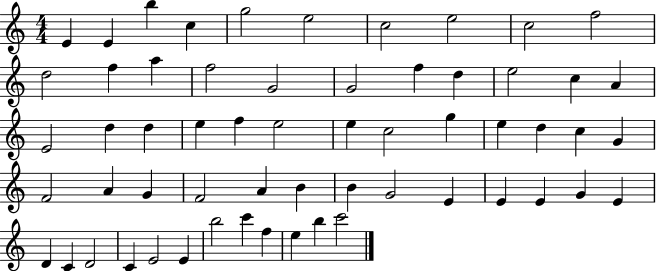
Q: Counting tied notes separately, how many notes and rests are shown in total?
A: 59